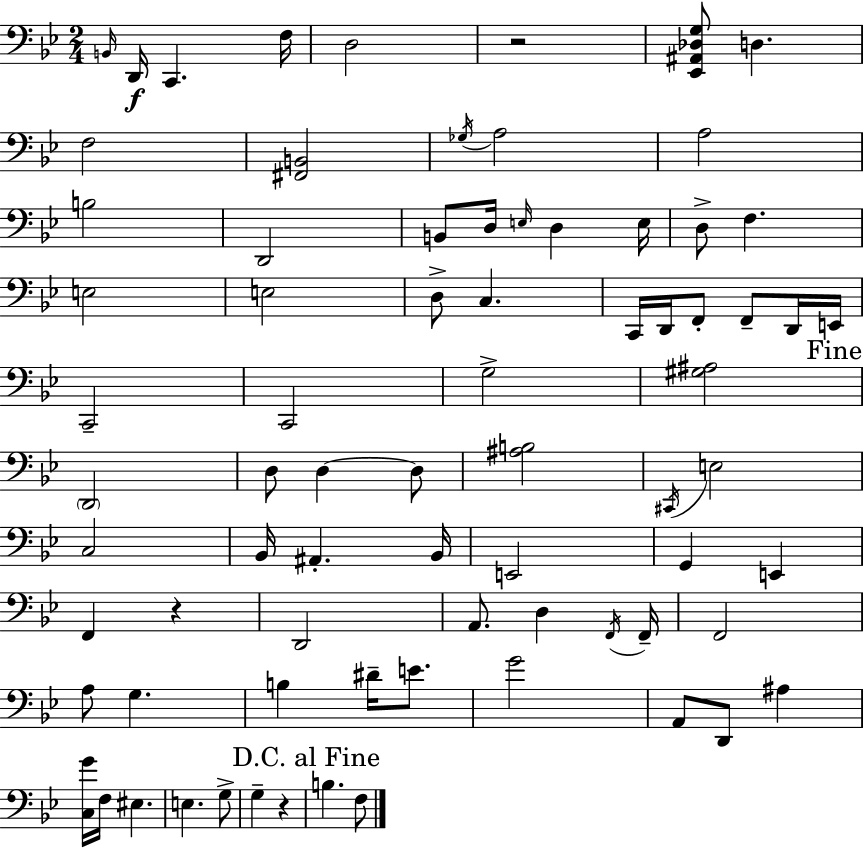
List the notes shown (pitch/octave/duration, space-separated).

{B2/s} D2/s C2/q. F3/s D3/h R/h [Eb2,A#2,Db3,G3]/e D3/q. F3/h [F#2,B2]/h {Gb3/s} A3/h A3/h B3/h D2/h B2/e D3/s {E3/s} D3/q E3/s D3/e F3/q. E3/h E3/h D3/e C3/q. C2/s D2/s F2/e F2/e D2/s E2/s C2/h C2/h G3/h [G#3,A#3]/h D2/h D3/e D3/q D3/e [A#3,B3]/h {C#2/s} E3/h C3/h Bb2/s A#2/q. Bb2/s E2/h G2/q E2/q F2/q R/q D2/h A2/e. D3/q {F2/s} F2/s F2/h A3/e G3/q. B3/q D#4/s E4/e. G4/h A2/e D2/e A#3/q [C3,G4]/s F3/s E#3/q. E3/q. G3/e G3/q R/q B3/q. F3/e